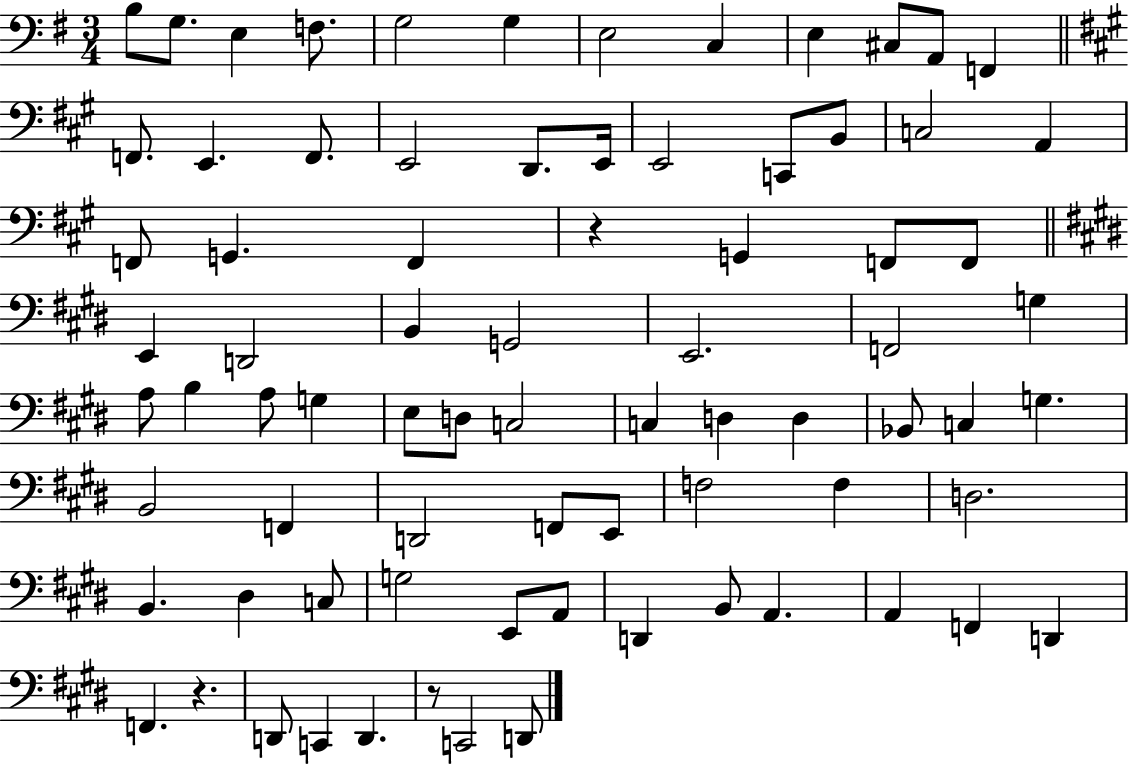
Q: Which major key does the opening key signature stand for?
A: G major